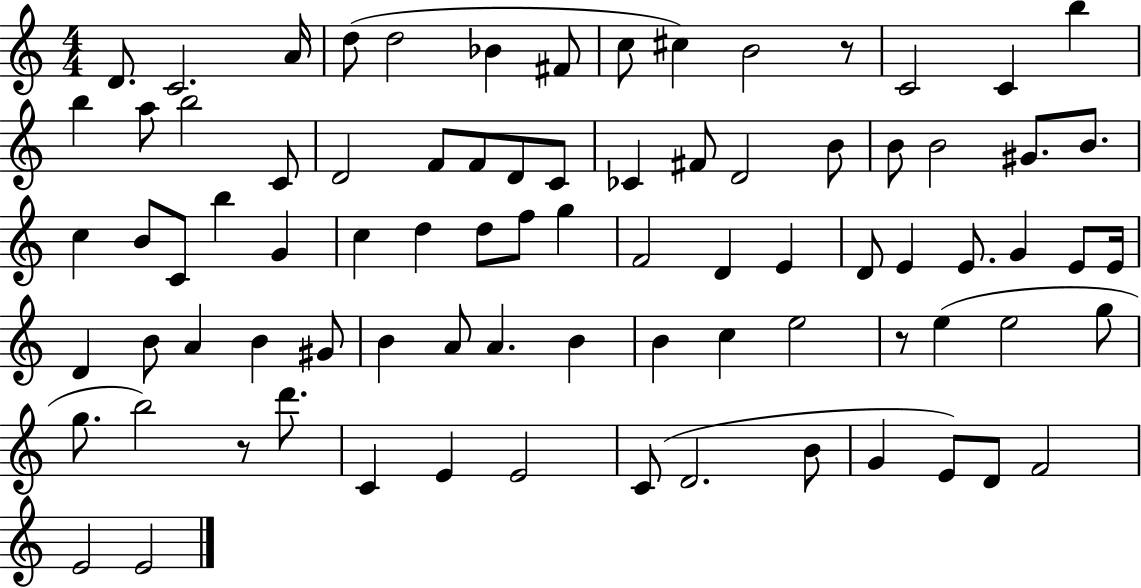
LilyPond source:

{
  \clef treble
  \numericTimeSignature
  \time 4/4
  \key c \major
  d'8. c'2. a'16 | d''8( d''2 bes'4 fis'8 | c''8 cis''4) b'2 r8 | c'2 c'4 b''4 | \break b''4 a''8 b''2 c'8 | d'2 f'8 f'8 d'8 c'8 | ces'4 fis'8 d'2 b'8 | b'8 b'2 gis'8. b'8. | \break c''4 b'8 c'8 b''4 g'4 | c''4 d''4 d''8 f''8 g''4 | f'2 d'4 e'4 | d'8 e'4 e'8. g'4 e'8 e'16 | \break d'4 b'8 a'4 b'4 gis'8 | b'4 a'8 a'4. b'4 | b'4 c''4 e''2 | r8 e''4( e''2 g''8 | \break g''8. b''2) r8 d'''8. | c'4 e'4 e'2 | c'8( d'2. b'8 | g'4 e'8) d'8 f'2 | \break e'2 e'2 | \bar "|."
}